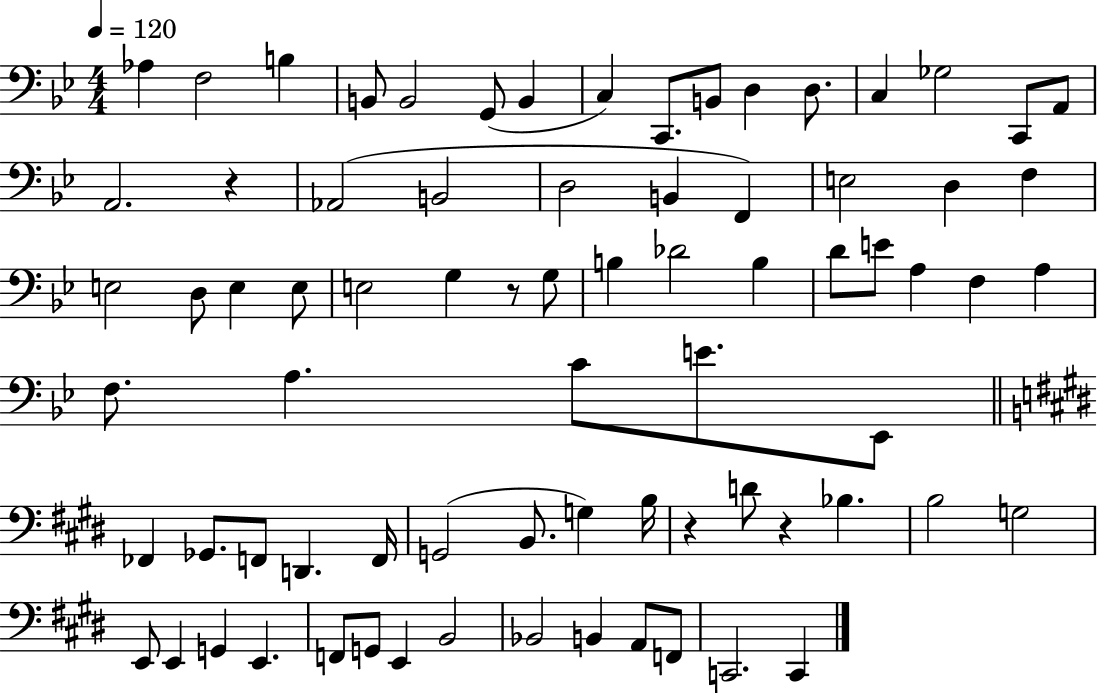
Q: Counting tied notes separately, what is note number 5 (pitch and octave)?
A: B2